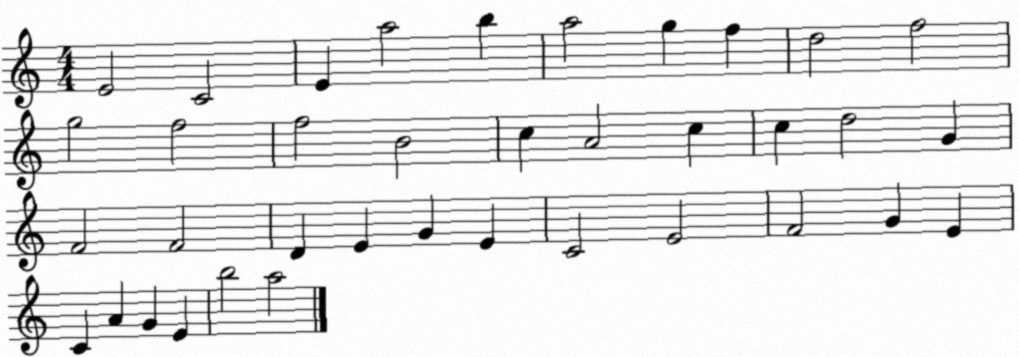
X:1
T:
M:4/4
L:1/8
K:C
E4 C4 | E2 a4 b2 | a4 g2 f2 | d4 f4 |
g4 f4 | f4 B4 | c2 A4 c2 | c2 d4 G2 |
F4 F4 | D2 E2 G2 E2 | C4 E4 | F4 G2 E2 |
C2 A2 G2 E2 | b4 a4 |]